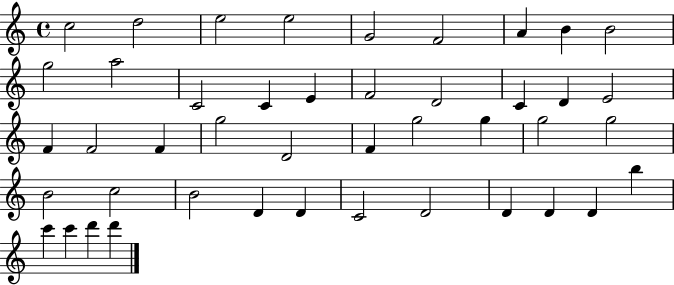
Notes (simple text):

C5/h D5/h E5/h E5/h G4/h F4/h A4/q B4/q B4/h G5/h A5/h C4/h C4/q E4/q F4/h D4/h C4/q D4/q E4/h F4/q F4/h F4/q G5/h D4/h F4/q G5/h G5/q G5/h G5/h B4/h C5/h B4/h D4/q D4/q C4/h D4/h D4/q D4/q D4/q B5/q C6/q C6/q D6/q D6/q